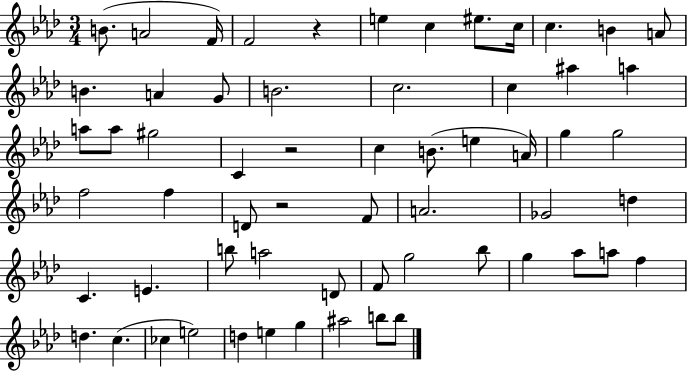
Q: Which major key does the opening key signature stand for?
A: Ab major